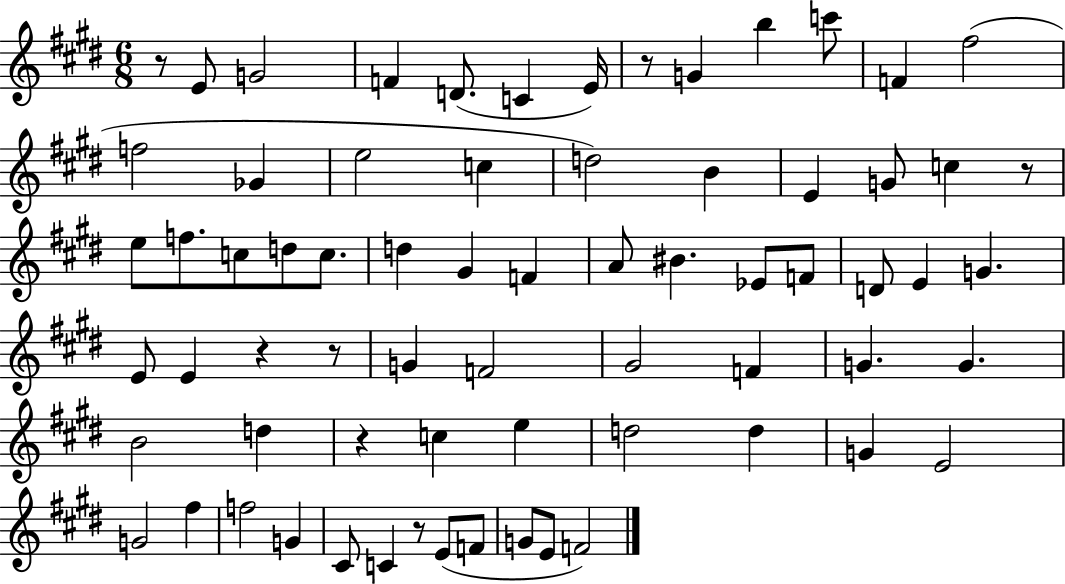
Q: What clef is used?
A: treble